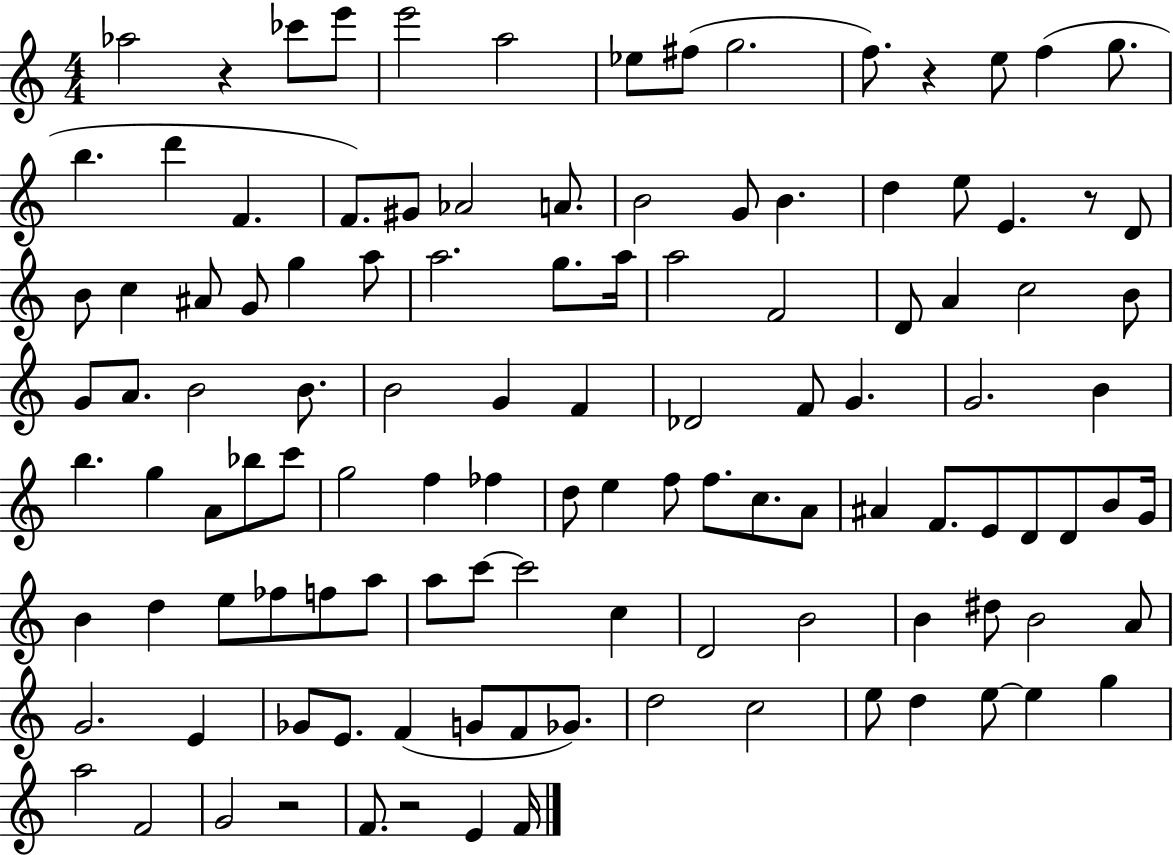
{
  \clef treble
  \numericTimeSignature
  \time 4/4
  \key c \major
  aes''2 r4 ces'''8 e'''8 | e'''2 a''2 | ees''8 fis''8( g''2. | f''8.) r4 e''8 f''4( g''8. | \break b''4. d'''4 f'4. | f'8.) gis'8 aes'2 a'8. | b'2 g'8 b'4. | d''4 e''8 e'4. r8 d'8 | \break b'8 c''4 ais'8 g'8 g''4 a''8 | a''2. g''8. a''16 | a''2 f'2 | d'8 a'4 c''2 b'8 | \break g'8 a'8. b'2 b'8. | b'2 g'4 f'4 | des'2 f'8 g'4. | g'2. b'4 | \break b''4. g''4 a'8 bes''8 c'''8 | g''2 f''4 fes''4 | d''8 e''4 f''8 f''8. c''8. a'8 | ais'4 f'8. e'8 d'8 d'8 b'8 g'16 | \break b'4 d''4 e''8 fes''8 f''8 a''8 | a''8 c'''8~ c'''2 c''4 | d'2 b'2 | b'4 dis''8 b'2 a'8 | \break g'2. e'4 | ges'8 e'8. f'4( g'8 f'8 ges'8.) | d''2 c''2 | e''8 d''4 e''8~ e''4 g''4 | \break a''2 f'2 | g'2 r2 | f'8. r2 e'4 f'16 | \bar "|."
}